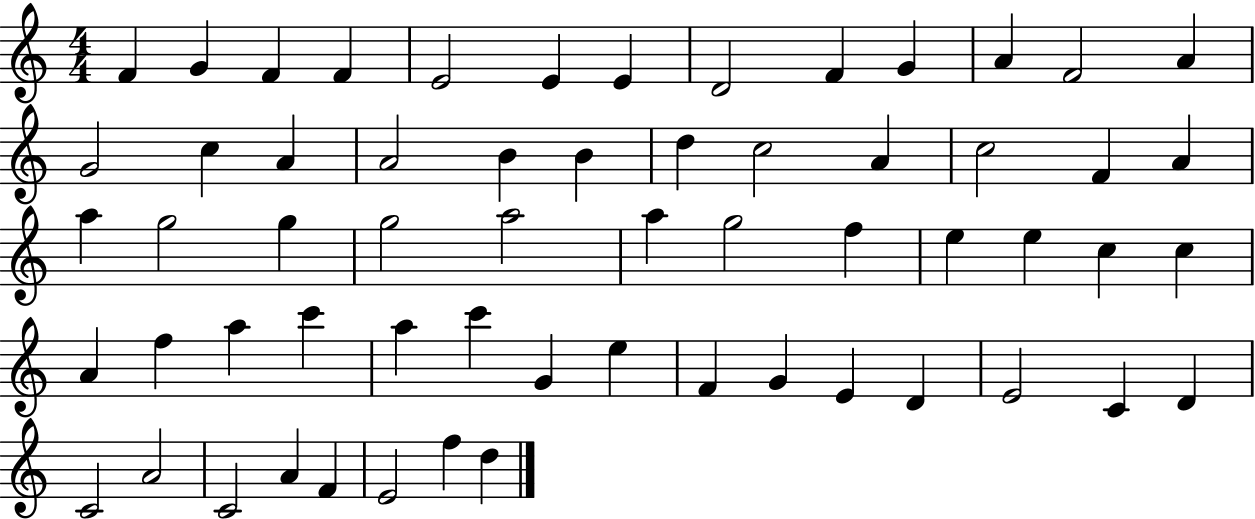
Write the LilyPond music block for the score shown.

{
  \clef treble
  \numericTimeSignature
  \time 4/4
  \key c \major
  f'4 g'4 f'4 f'4 | e'2 e'4 e'4 | d'2 f'4 g'4 | a'4 f'2 a'4 | \break g'2 c''4 a'4 | a'2 b'4 b'4 | d''4 c''2 a'4 | c''2 f'4 a'4 | \break a''4 g''2 g''4 | g''2 a''2 | a''4 g''2 f''4 | e''4 e''4 c''4 c''4 | \break a'4 f''4 a''4 c'''4 | a''4 c'''4 g'4 e''4 | f'4 g'4 e'4 d'4 | e'2 c'4 d'4 | \break c'2 a'2 | c'2 a'4 f'4 | e'2 f''4 d''4 | \bar "|."
}